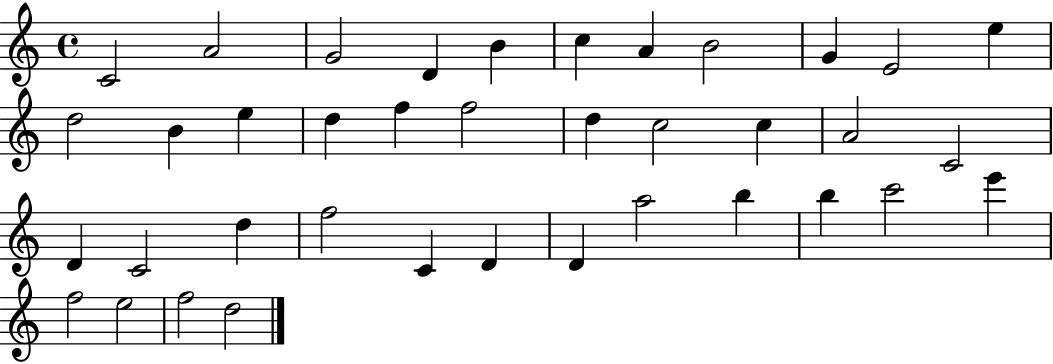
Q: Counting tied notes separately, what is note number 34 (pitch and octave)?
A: E6